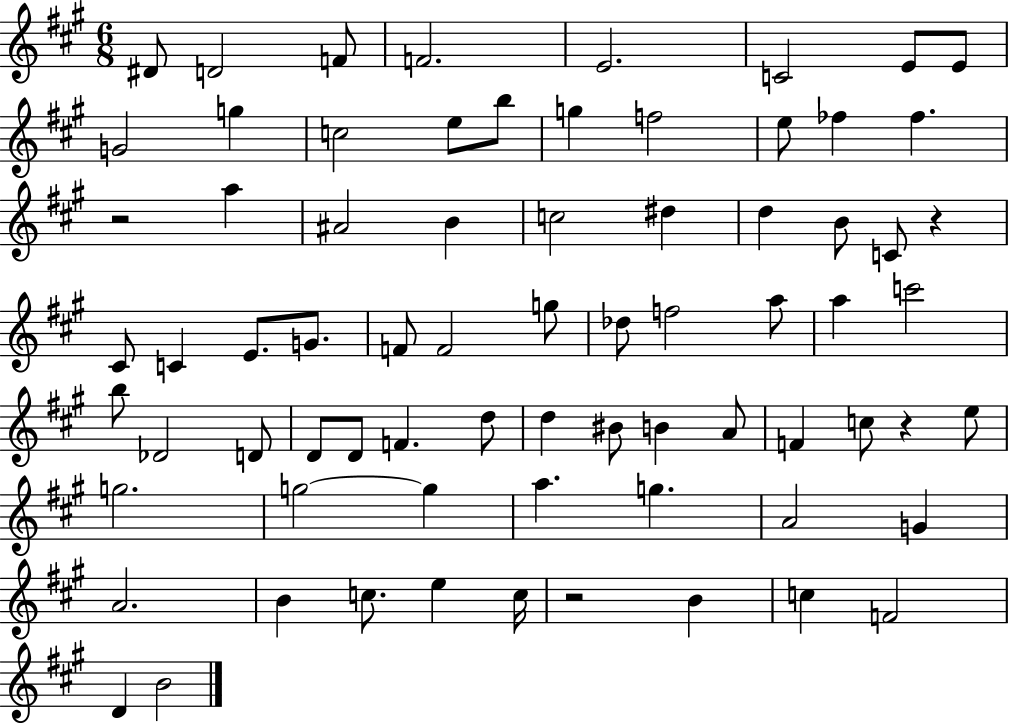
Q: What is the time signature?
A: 6/8